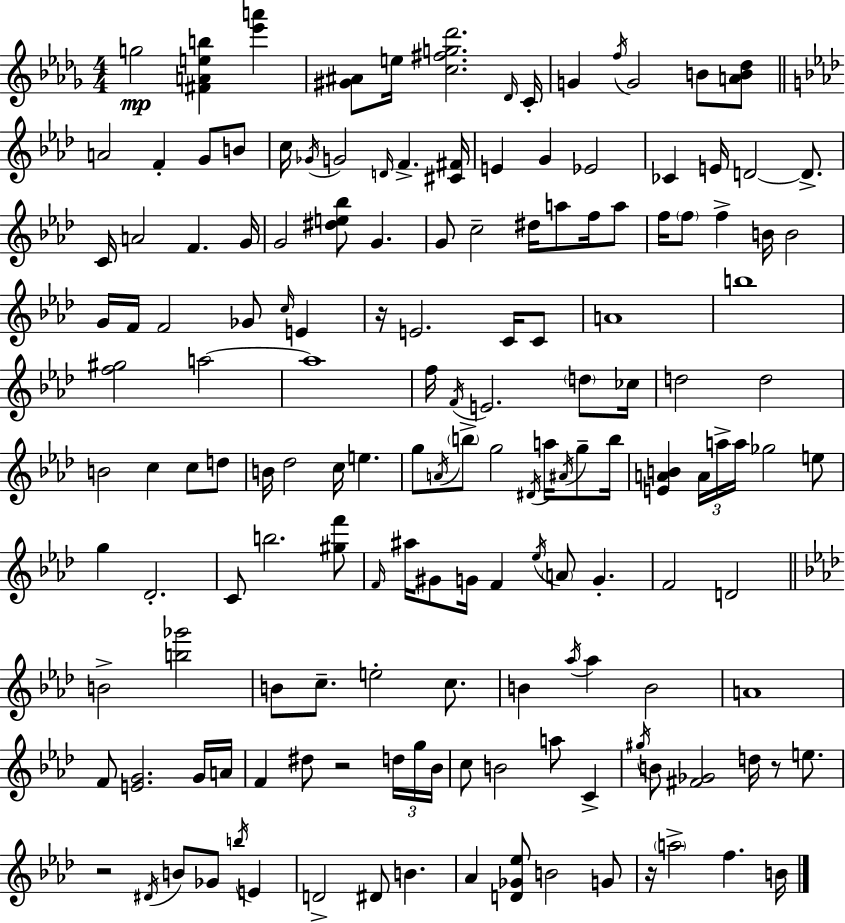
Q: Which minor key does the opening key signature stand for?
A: Bb minor